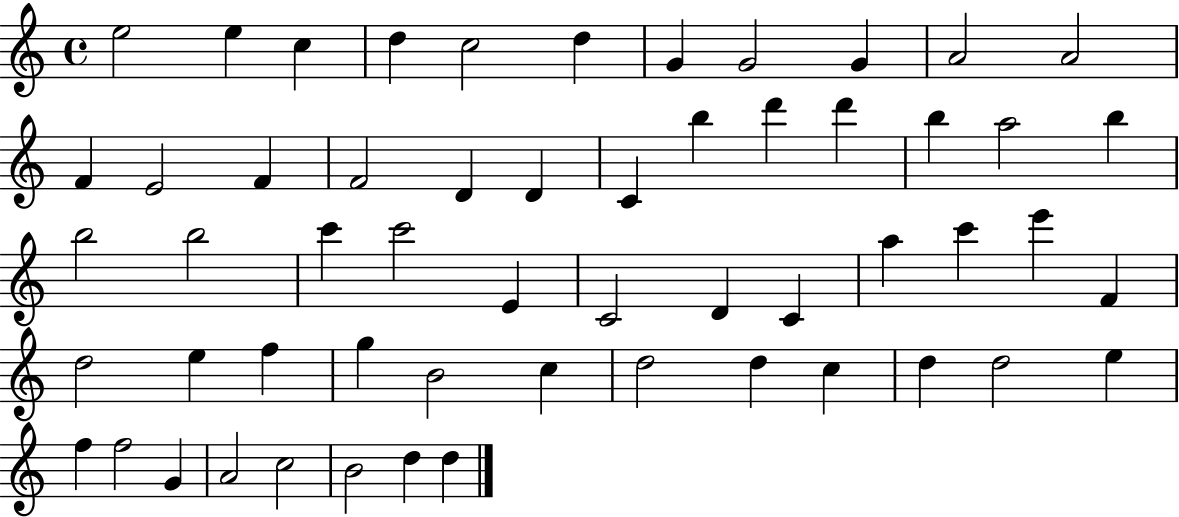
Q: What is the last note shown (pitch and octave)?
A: D5